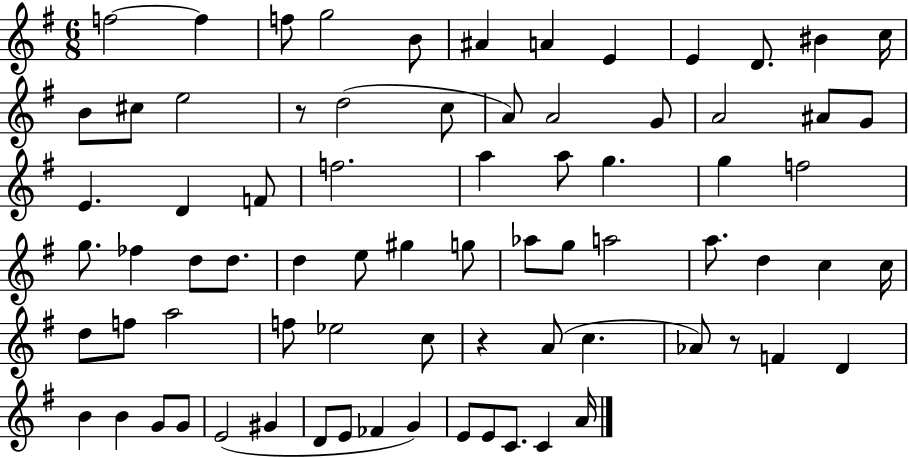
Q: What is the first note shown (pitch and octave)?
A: F5